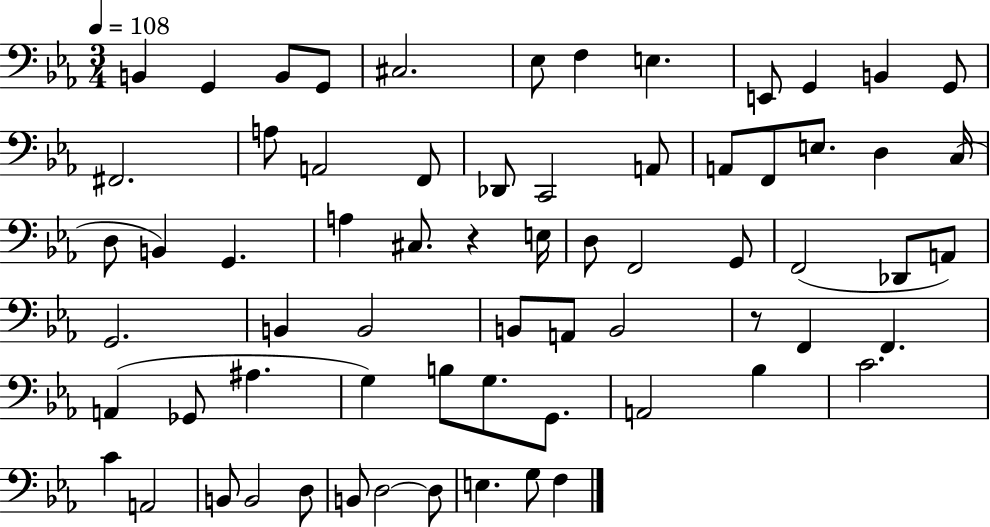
X:1
T:
M:3/4
L:1/8
Q:1/4=108
K:Eb clef=bass
=B,,2 G,,2 =B,, G,, | ^C,6 | E, F,2 =E,3 | =E,, G,,2 =B,,2 G,, |
^F,,6 | =A, =A,,4 F,, | _D,, C,,4 =A,, | =A,, F,, =E,3/2 D,2 (C,/2 |
D, =B,,2) G,,3 | =A,2 ^C,3/2 z2 =E,/2 | D, F,,4 G,, | (F,,4 _D,, =A,,) |
G,,6 | =B,,2 =B,,4 | =B,, =A,, =B,,4 | z F,,2 F,,3 |
(=A,,2 _G,, ^A,3 | G,2) =B, G,3/2 G,,3/2 | =A,,4 B,2 | C6 |
C2 =A,,4 | =B,, =B,,4 D, | =B,, D,4- D, | =E,3 G, F,2 |]